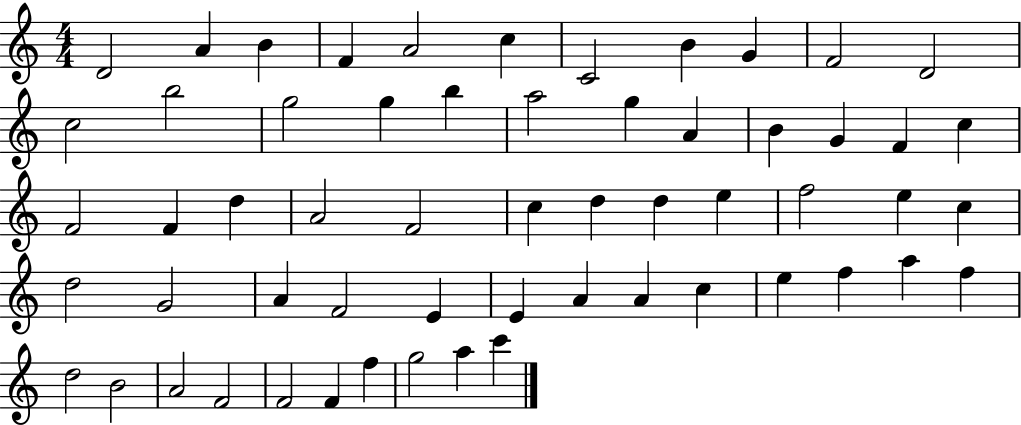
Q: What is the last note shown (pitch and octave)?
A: C6